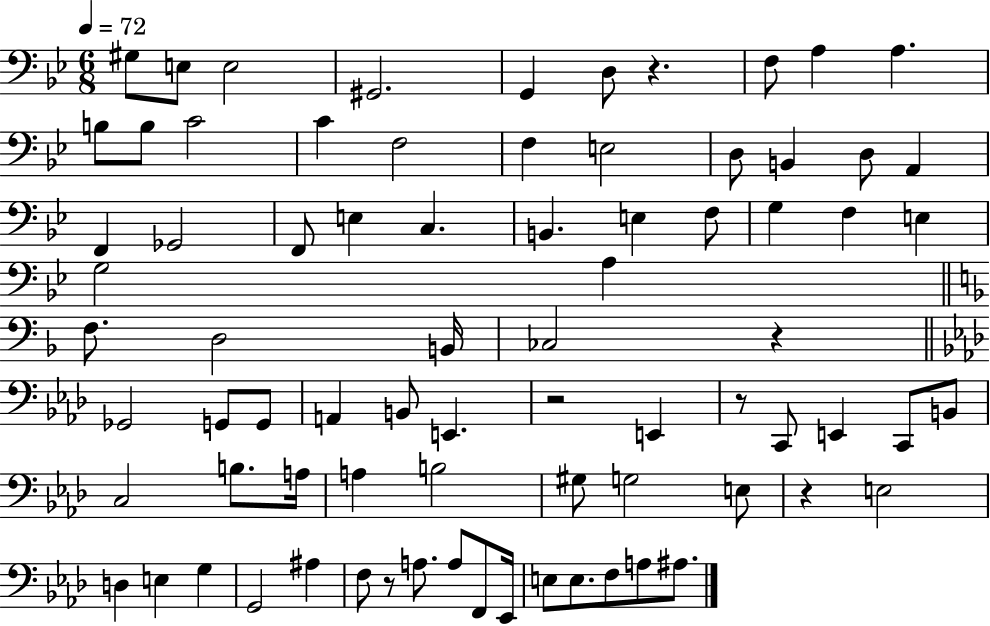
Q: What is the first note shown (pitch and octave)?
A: G#3